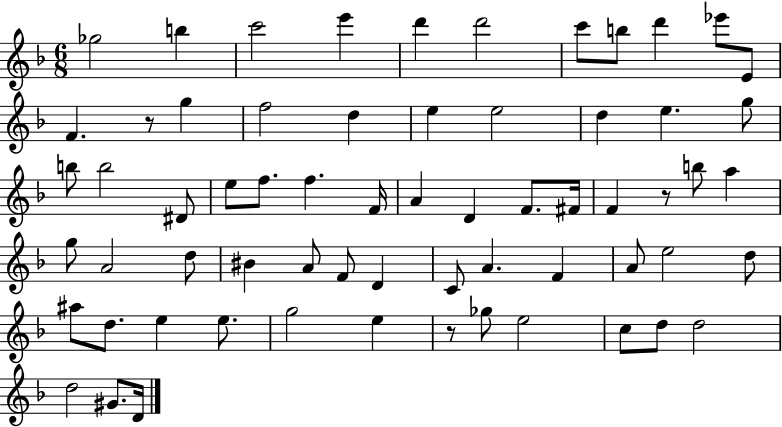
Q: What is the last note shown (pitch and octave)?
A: D4